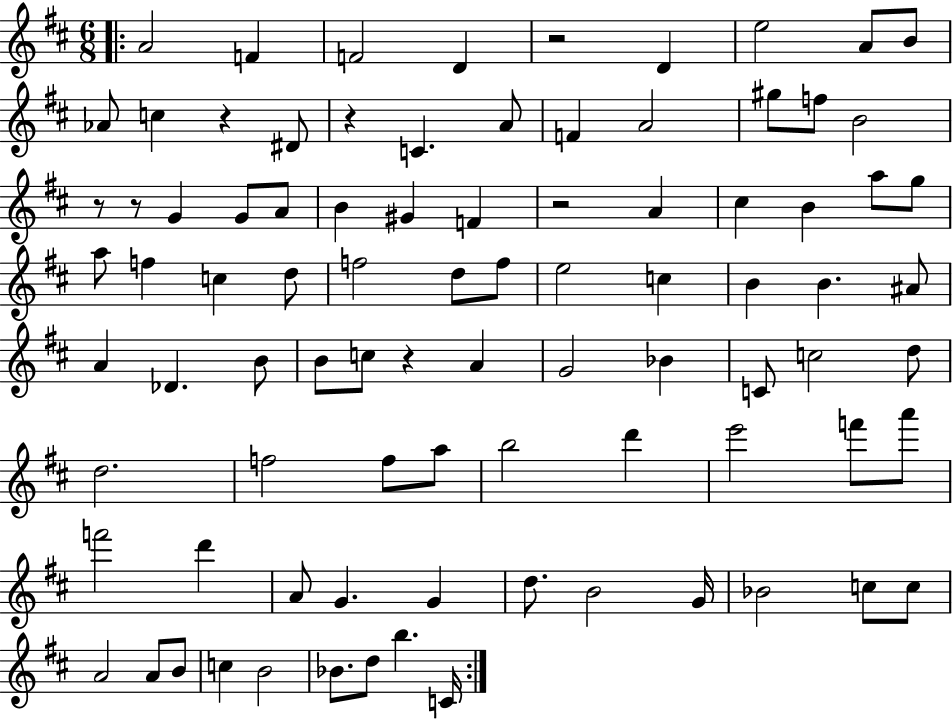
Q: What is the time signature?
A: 6/8